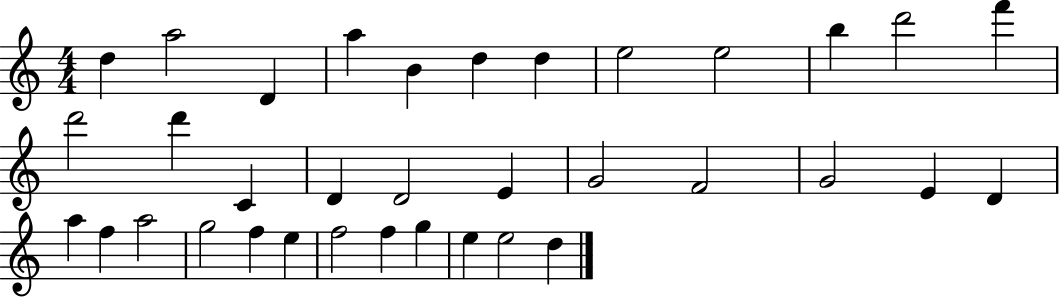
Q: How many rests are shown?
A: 0